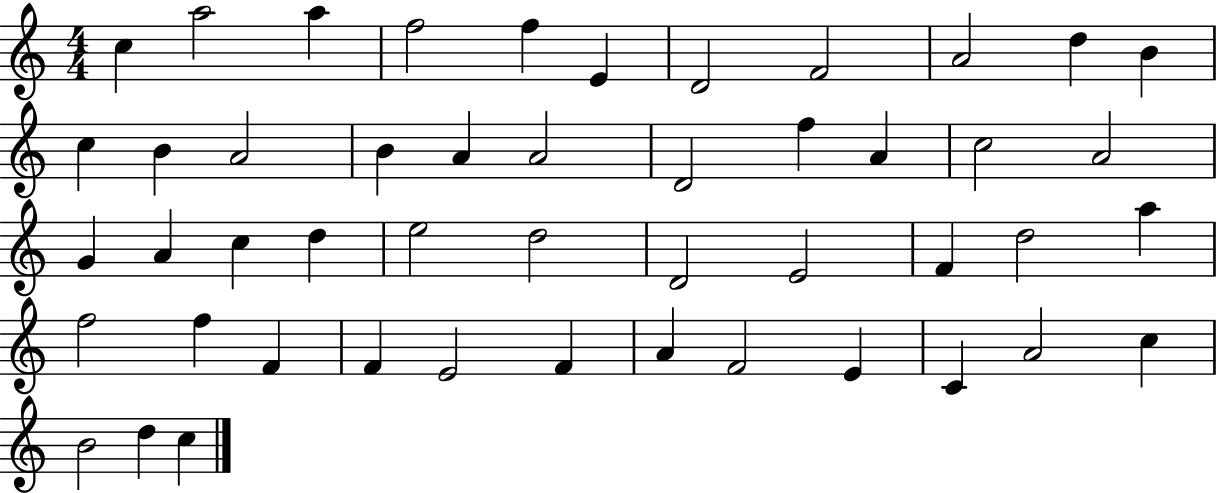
C5/q A5/h A5/q F5/h F5/q E4/q D4/h F4/h A4/h D5/q B4/q C5/q B4/q A4/h B4/q A4/q A4/h D4/h F5/q A4/q C5/h A4/h G4/q A4/q C5/q D5/q E5/h D5/h D4/h E4/h F4/q D5/h A5/q F5/h F5/q F4/q F4/q E4/h F4/q A4/q F4/h E4/q C4/q A4/h C5/q B4/h D5/q C5/q